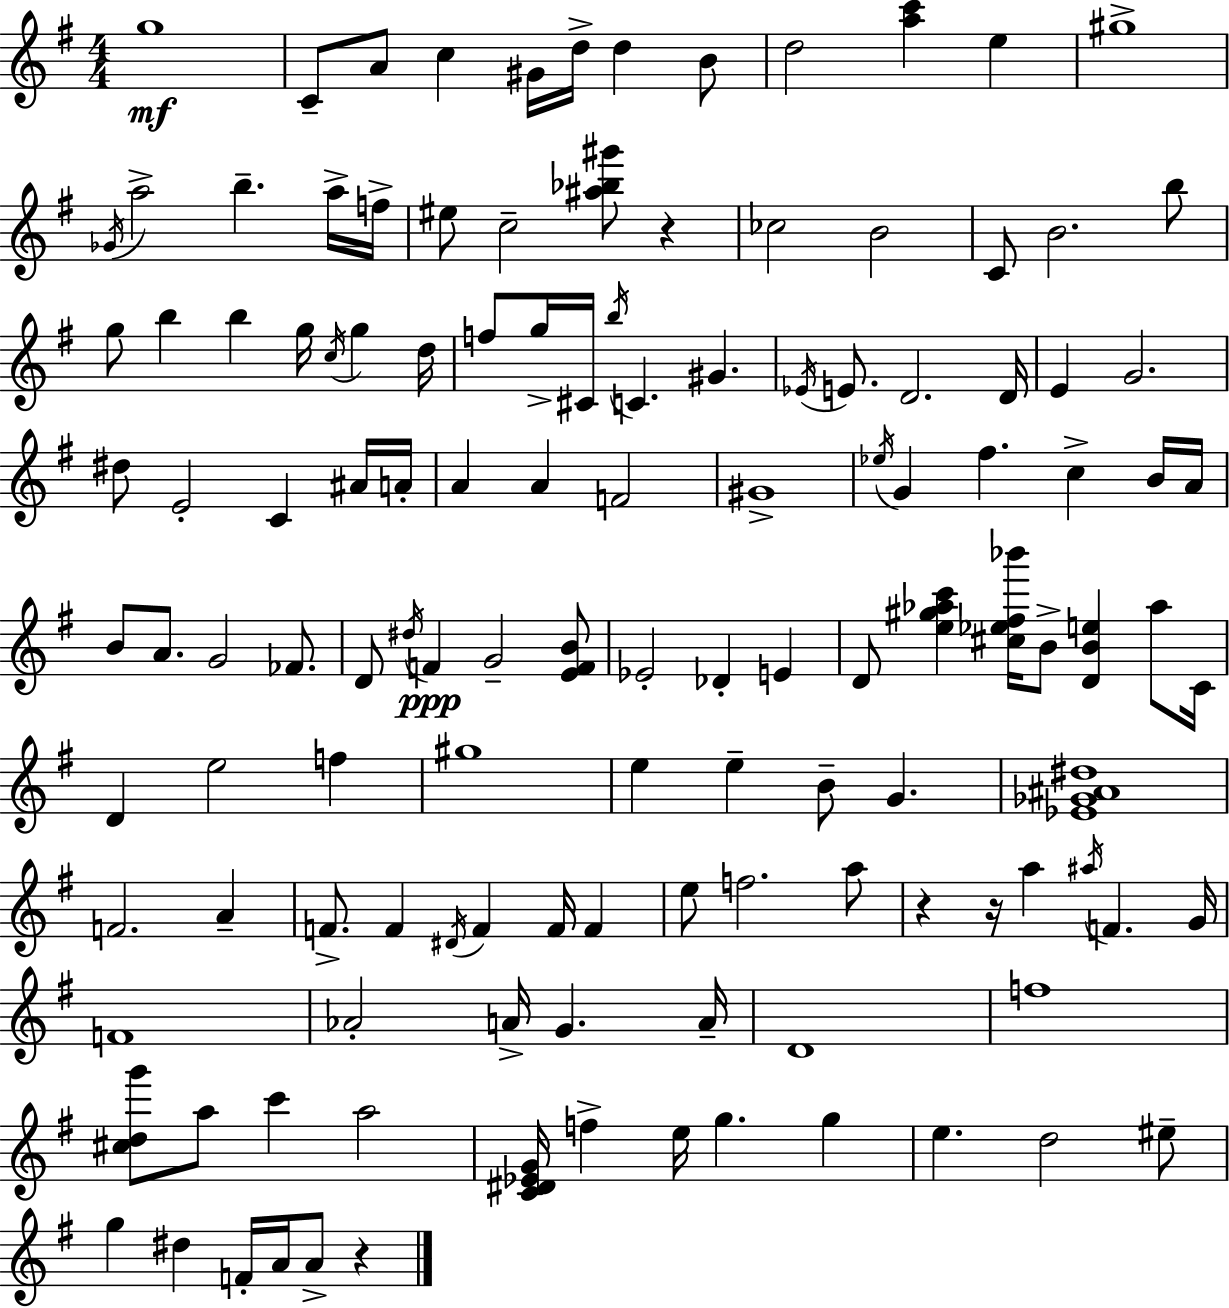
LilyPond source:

{
  \clef treble
  \numericTimeSignature
  \time 4/4
  \key g \major
  g''1\mf | c'8-- a'8 c''4 gis'16 d''16-> d''4 b'8 | d''2 <a'' c'''>4 e''4 | gis''1-> | \break \acciaccatura { ges'16 } a''2-> b''4.-- a''16-> f''16-> | eis''8 c''2-- <ais'' bes'' gis'''>8 r4 | ces''2 b'2 | c'8 b'2. b''8 | \break g''8 b''4 b''4 g''16 \acciaccatura { c''16 } g''4 d''16 | f''8 g''16-> cis'16 \acciaccatura { b''16 } c'4. gis'4. | \acciaccatura { ees'16 } e'8. d'2. d'16 | e'4 g'2. | \break dis''8 e'2-. c'4 ais'16 a'16-. | a'4 a'4 f'2 | gis'1-> | \acciaccatura { ees''16 } g'4 fis''4. c''4-> b'16 a'16 | \break b'8 a'8. g'2 fes'8. | d'8 \acciaccatura { dis''16 }\ppp f'4 g'2-- <e' f' b'>8 | ees'2-. des'4-. e'4 | d'8 <e'' gis'' aes'' c'''>4 <cis'' ees'' fis'' bes'''>16 b'8-> <d' b' e''>4 aes''8 c'16 | \break d'4 e''2 f''4 | gis''1 | e''4 e''4-- b'8-- g'4. | <ees' ges' ais' dis''>1 | \break f'2. a'4-- | f'8.-> f'4 \acciaccatura { dis'16 } f'4 f'16 f'4 | e''8 f''2. a''8 | r4 r16 a''4 \acciaccatura { ais''16 } f'4. g'16 | \break f'1 | aes'2-. a'16-> g'4. a'16-- | d'1 | f''1 | \break <cis'' d'' g'''>8 a''8 c'''4 a''2 | <c' dis' ees' g'>16 f''4-> e''16 g''4. g''4 | e''4. d''2 eis''8-- | g''4 dis''4 f'16-. a'16 a'8-> r4 | \break \bar "|."
}